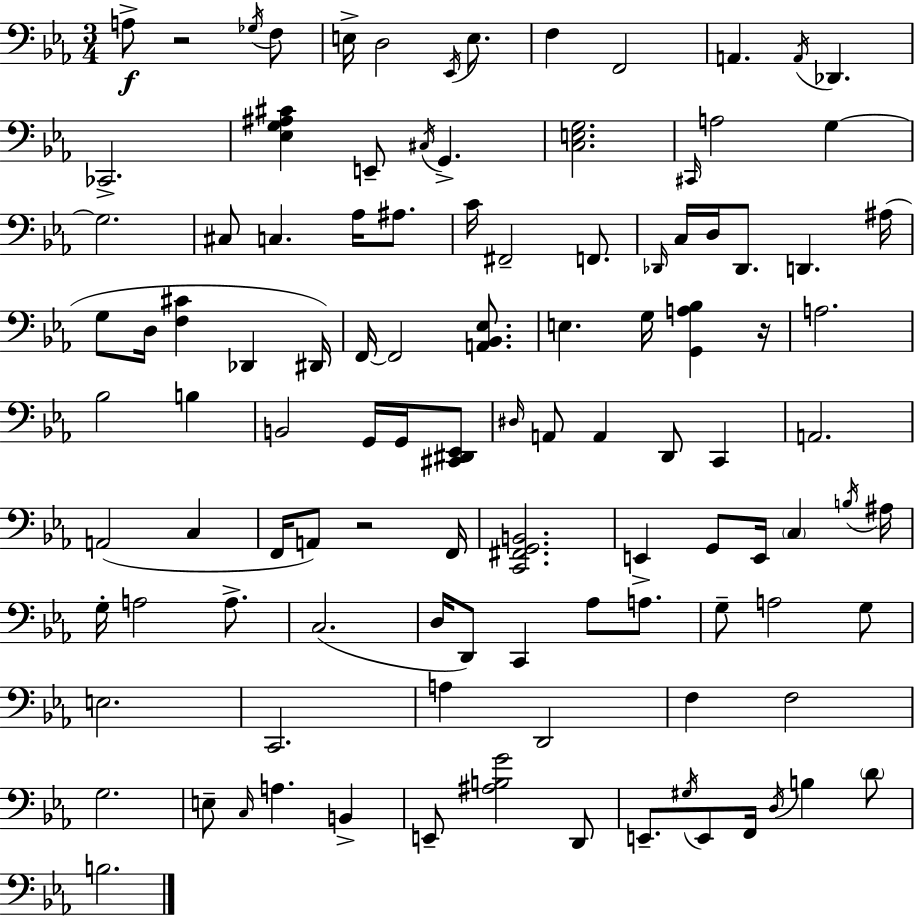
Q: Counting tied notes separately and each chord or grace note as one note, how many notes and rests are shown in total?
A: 108